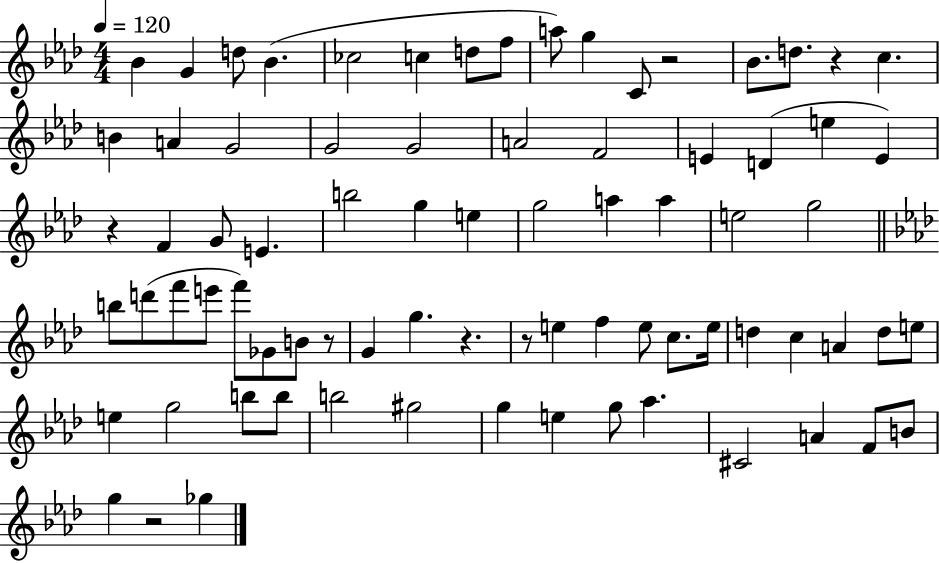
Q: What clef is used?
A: treble